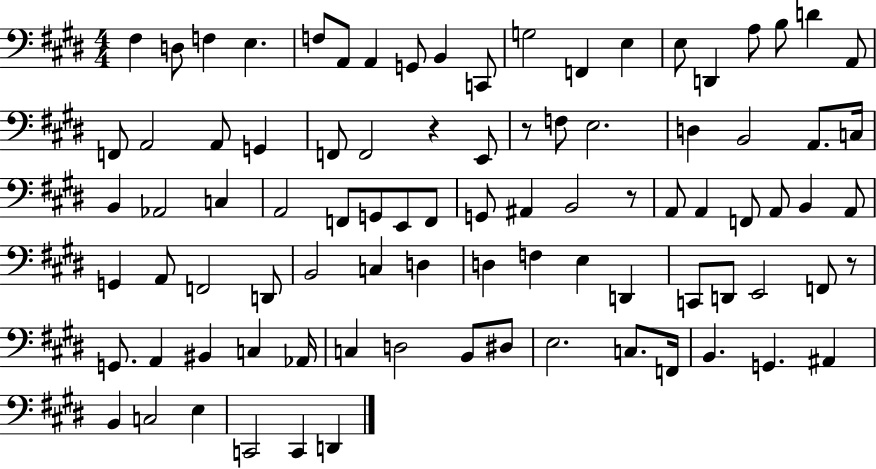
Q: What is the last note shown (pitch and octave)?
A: D2